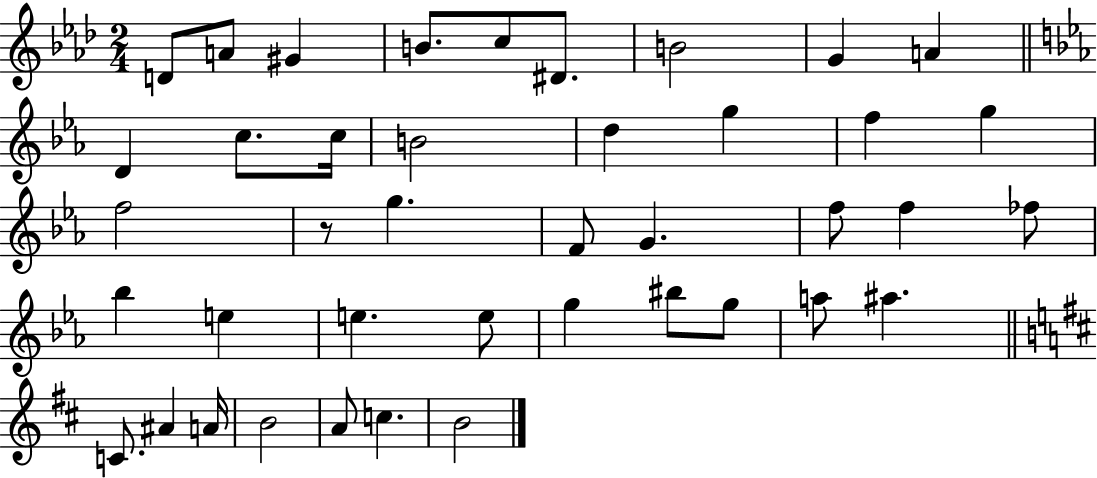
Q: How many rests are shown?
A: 1